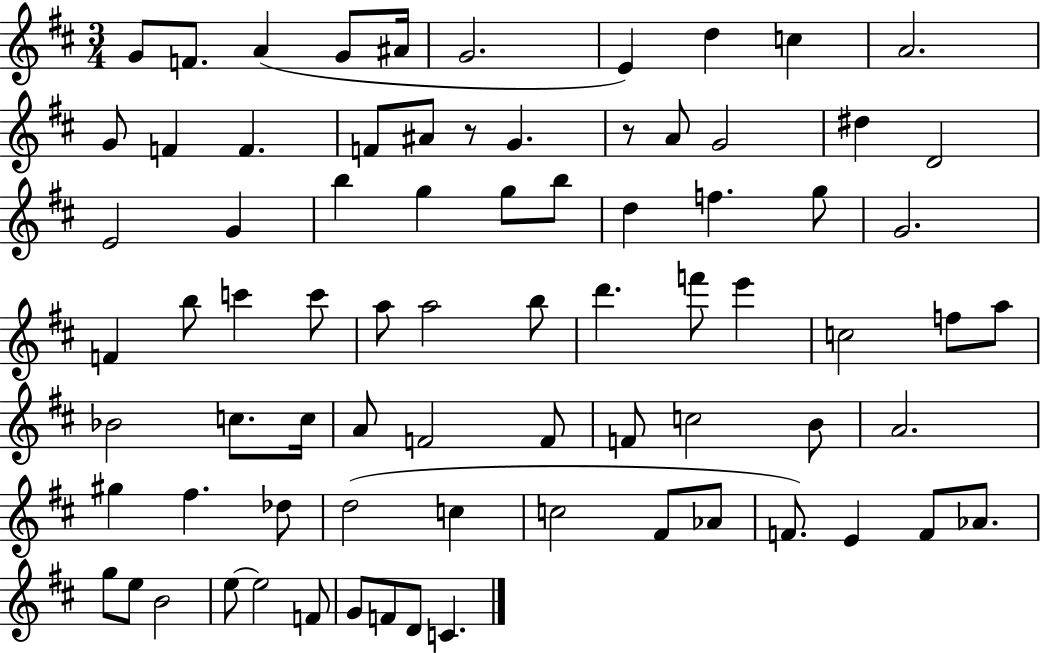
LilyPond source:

{
  \clef treble
  \numericTimeSignature
  \time 3/4
  \key d \major
  g'8 f'8. a'4( g'8 ais'16 | g'2. | e'4) d''4 c''4 | a'2. | \break g'8 f'4 f'4. | f'8 ais'8 r8 g'4. | r8 a'8 g'2 | dis''4 d'2 | \break e'2 g'4 | b''4 g''4 g''8 b''8 | d''4 f''4. g''8 | g'2. | \break f'4 b''8 c'''4 c'''8 | a''8 a''2 b''8 | d'''4. f'''8 e'''4 | c''2 f''8 a''8 | \break bes'2 c''8. c''16 | a'8 f'2 f'8 | f'8 c''2 b'8 | a'2. | \break gis''4 fis''4. des''8 | d''2( c''4 | c''2 fis'8 aes'8 | f'8.) e'4 f'8 aes'8. | \break g''8 e''8 b'2 | e''8~ e''2 f'8 | g'8 f'8 d'8 c'4. | \bar "|."
}